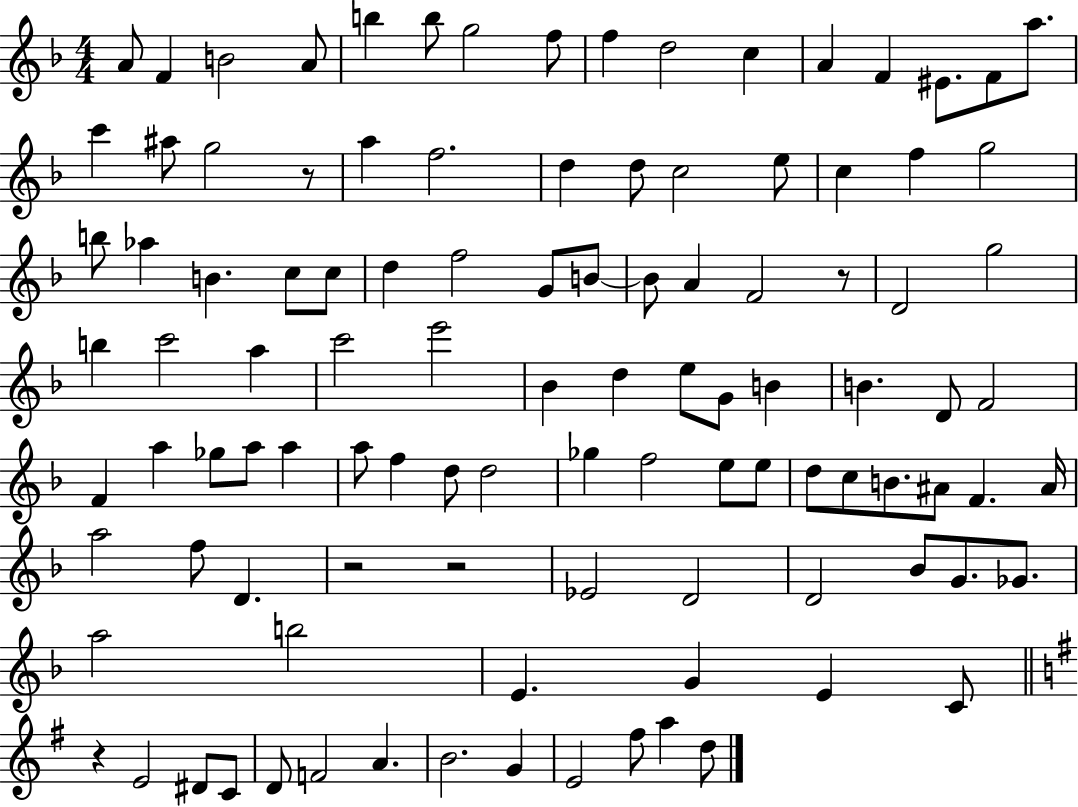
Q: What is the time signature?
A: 4/4